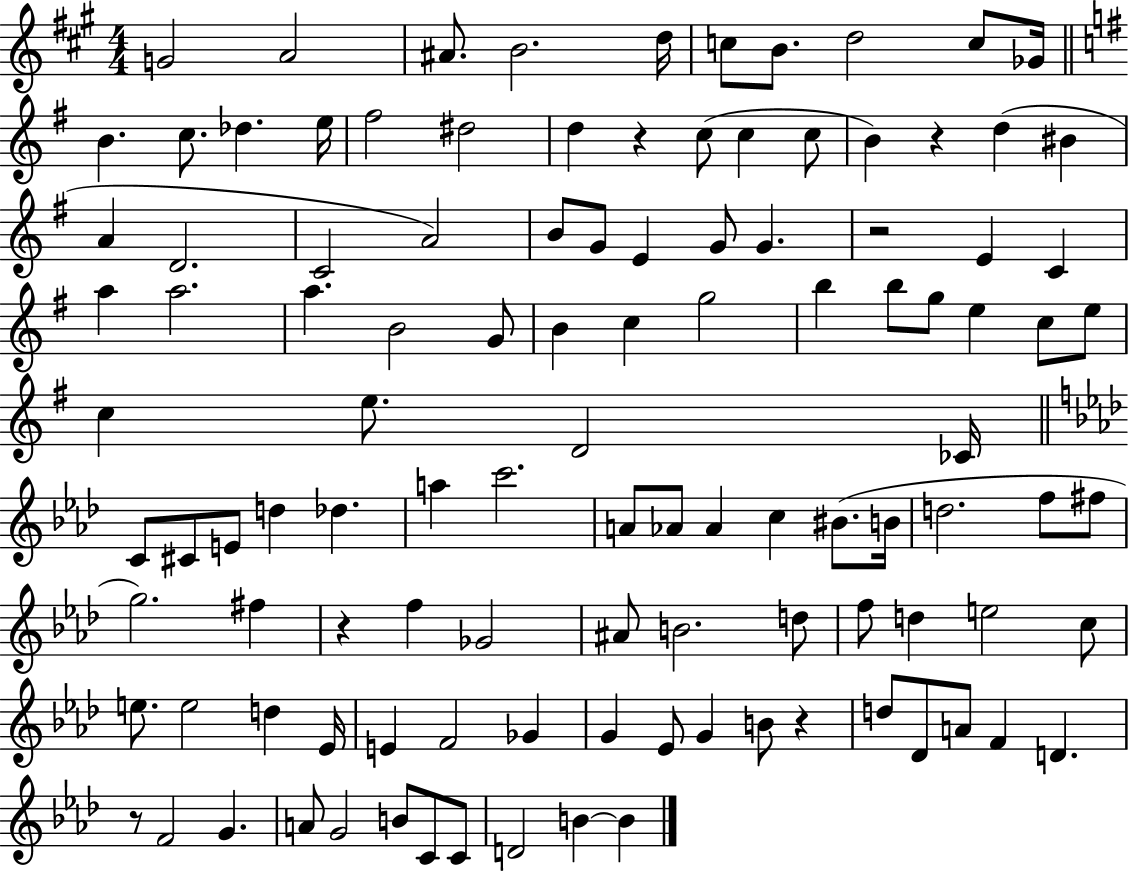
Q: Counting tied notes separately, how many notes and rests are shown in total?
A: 111